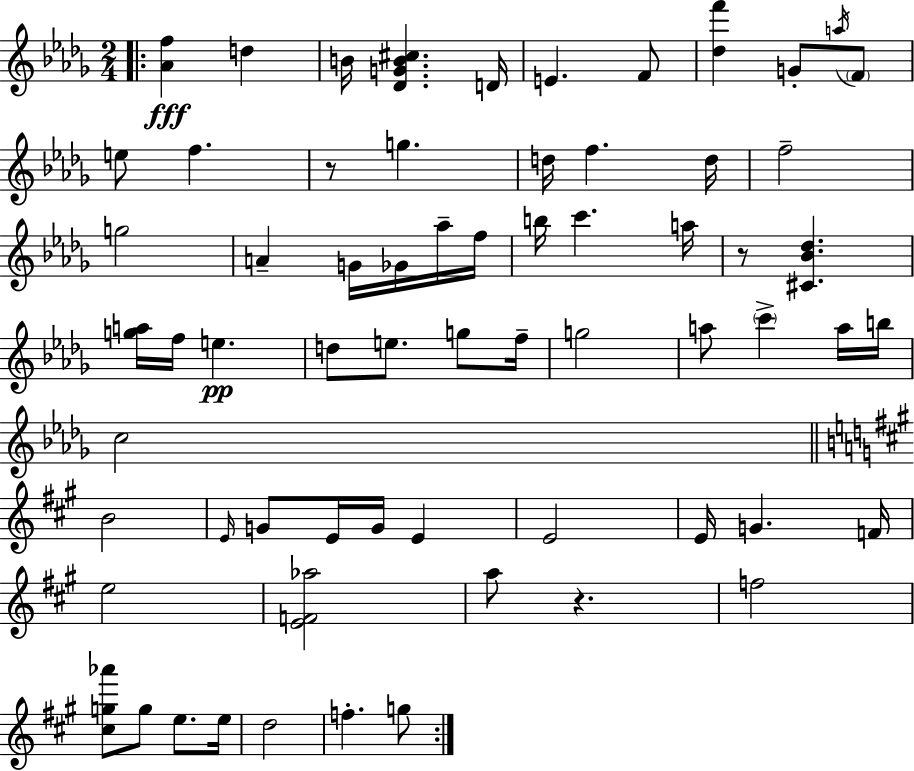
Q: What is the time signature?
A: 2/4